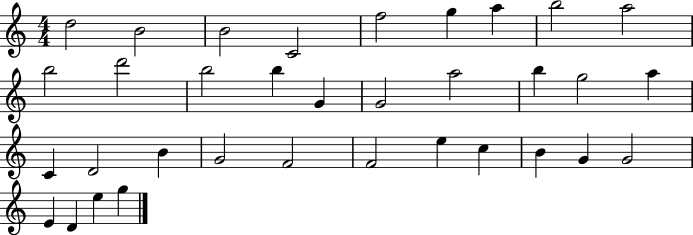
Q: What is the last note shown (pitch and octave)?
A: G5